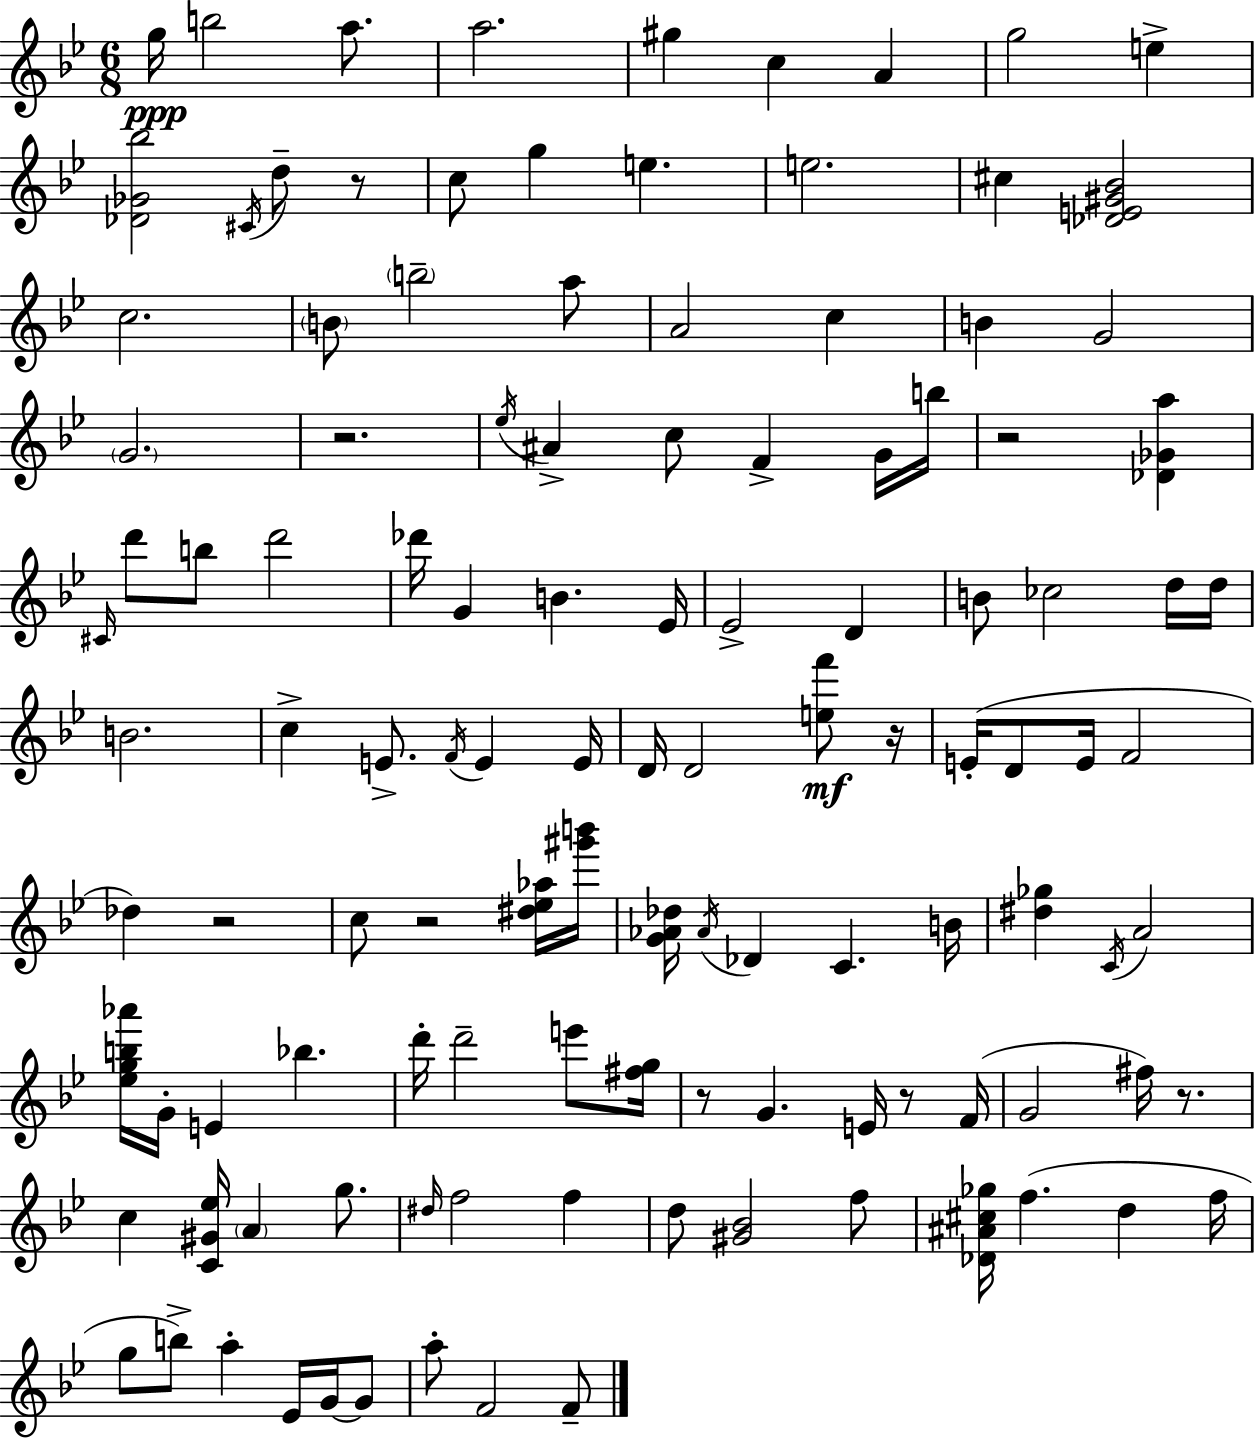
{
  \clef treble
  \numericTimeSignature
  \time 6/8
  \key bes \major
  g''16\ppp b''2 a''8. | a''2. | gis''4 c''4 a'4 | g''2 e''4-> | \break <des' ges' bes''>2 \acciaccatura { cis'16 } d''8-- r8 | c''8 g''4 e''4. | e''2. | cis''4 <des' e' gis' bes'>2 | \break c''2. | \parenthesize b'8 \parenthesize b''2-- a''8 | a'2 c''4 | b'4 g'2 | \break \parenthesize g'2. | r2. | \acciaccatura { ees''16 } ais'4-> c''8 f'4-> g'16 b''16 | r2 <des' ges' a''>4 | \break \grace { cis'16 } d'''8 b''8 d'''2 | des'''16 g'4 b'4. ees'16 | ees'2-> d'4 | b'8 ces''2 d''16 d''16 | \break b'2. | c''4-> e'8.-> \acciaccatura { f'16 } e'4 e'16 | d'16 d'2 <e'' f'''>8\mf r16 | e'16-.( d'8 e'16 f'2 | \break des''4) r2 | c''8 r2 <dis'' ees'' aes''>16 <gis''' b'''>16 | <g' aes' des''>16 \acciaccatura { aes'16 } des'4 c'4. b'16 | <dis'' ges''>4 \acciaccatura { c'16 } a'2 | \break <ees'' g'' b'' aes'''>16 g'16-. e'4 bes''4. | d'''16-. d'''2-- e'''8 <fis'' g''>16 | r8 g'4. e'16 r8 f'16( | g'2 fis''16) r8. | \break c''4 <c' gis' ees''>16 \parenthesize a'4 g''8. | \grace { dis''16 } f''2 f''4 | d''8 <gis' bes'>2 f''8 | <des' ais' cis'' ges''>16 f''4.( d''4 f''16 | \break g''8 b''8->) a''4-. ees'16 g'16~ g'8 | a''8-. f'2 f'8-- | \bar "|."
}